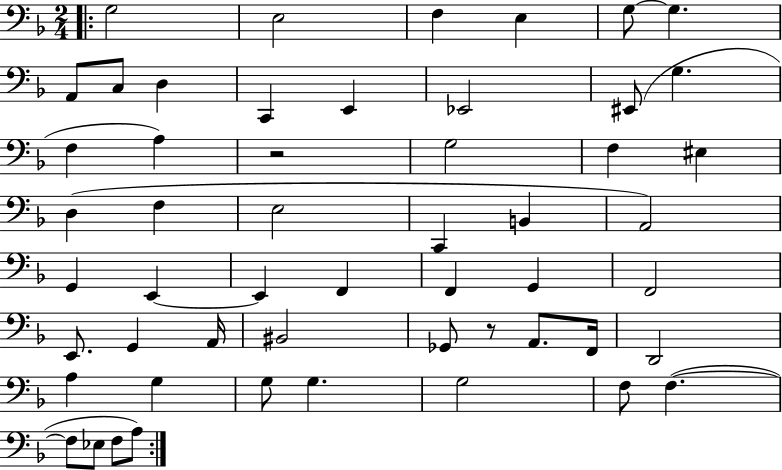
G3/h E3/h F3/q E3/q G3/e G3/q. A2/e C3/e D3/q C2/q E2/q Eb2/h E#2/e G3/q. F3/q A3/q R/h G3/h F3/q E#3/q D3/q F3/q E3/h C2/q B2/q A2/h G2/q E2/q E2/q F2/q F2/q G2/q F2/h E2/e. G2/q A2/s B#2/h Gb2/e R/e A2/e. F2/s D2/h A3/q G3/q G3/e G3/q. G3/h F3/e F3/q. F3/e Eb3/e F3/e A3/e